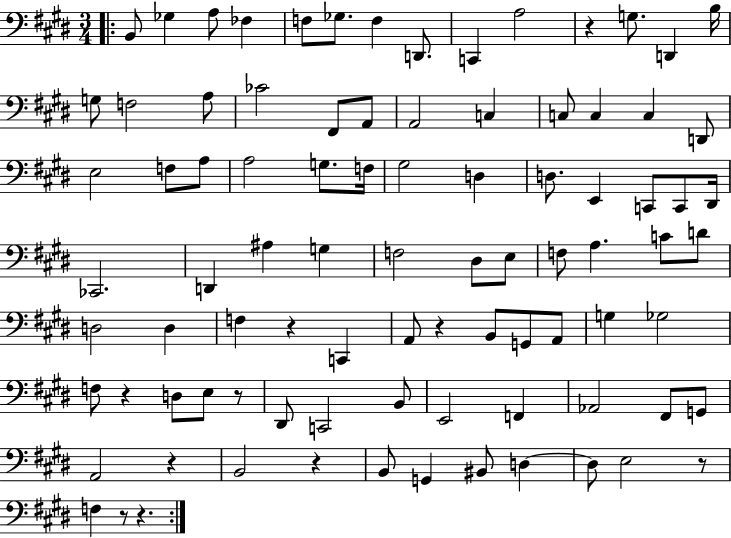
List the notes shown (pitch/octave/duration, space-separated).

B2/e Gb3/q A3/e Fb3/q F3/e Gb3/e. F3/q D2/e. C2/q A3/h R/q G3/e. D2/q B3/s G3/e F3/h A3/e Cb4/h F#2/e A2/e A2/h C3/q C3/e C3/q C3/q D2/e E3/h F3/e A3/e A3/h G3/e. F3/s G#3/h D3/q D3/e. E2/q C2/e C2/e D#2/s Cb2/h. D2/q A#3/q G3/q F3/h D#3/e E3/e F3/e A3/q. C4/e D4/e D3/h D3/q F3/q R/q C2/q A2/e R/q B2/e G2/e A2/e G3/q Gb3/h F3/e R/q D3/e E3/e R/e D#2/e C2/h B2/e E2/h F2/q Ab2/h F#2/e G2/e A2/h R/q B2/h R/q B2/e G2/q B#2/e D3/q D3/e E3/h R/e F3/q R/e R/q.